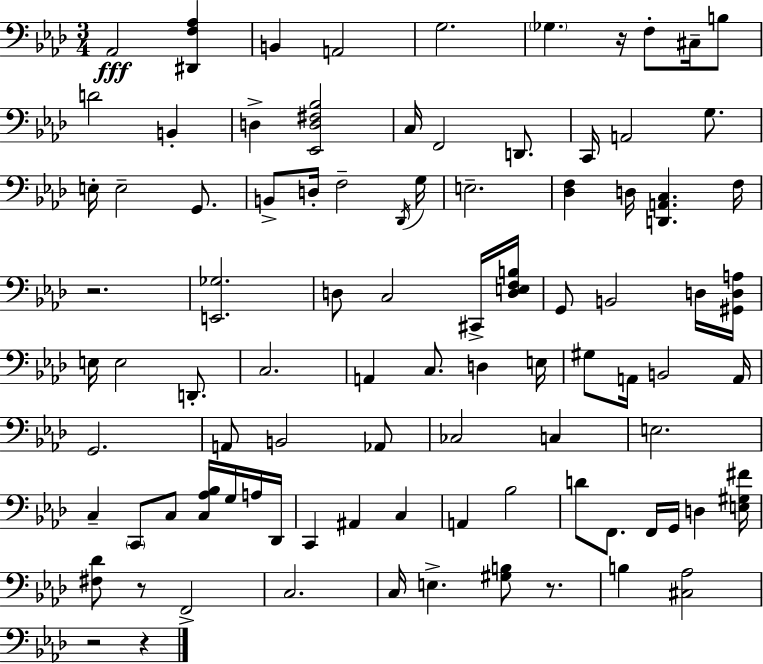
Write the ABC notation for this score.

X:1
T:
M:3/4
L:1/8
K:Fm clef=bass
!fff!A,,4 [^D,,F,A,]2 | =B,,2 =A,,4 | G,6 | _G,3 z/2 .F, !tenuto!^C,/2 =B, |
=D4 .=B,,2 | !accent!=D,2 [E,,=D,^F,B,]4 | C,/2 F,,4 =D,,3/2 | C,,/2 =A,,4 G,3/2 |
.=E,/2 !tenuto!=E,4 G,,3/2 | !accent!=B,, .=D,/2 !tenuto!F,4 {/_D,,/2} G,/2 | !tenuto!=E,6 | [D,F,]2 =D,/2 [=D,,=A,,C,]3 F,/2 |
z6 | [=E,,_G,]6 | =D, C,4 !accent!^C,,/2 [=D,=E,F,=B,]/2 | G,, =B,,4 =D,/2 [^G,,=D,=A,]/2 |
=E,/2 =E,4 .=D,,3/2 | C,6 | =A,,2 C,3/2 =D,2 =E,/2 | ^G, =A,,/2 =B,,4 =A,,/2 |
G,,6 | =A,, =B,,4 _A,, | _C,4 =C,2 | =E,6 |
!tenuto!C,2 C,, C, [C,A,B,]/2 G,/2 =A,/2 D,,/2 | C,,2 ^A,,2 C,2 | =A,,2 B,4 | =D F,,3/2 F,,/2 G,,/2 =D,2 [=E,^G,^F]/2 |
[^F,D] z !accent!=F,,4 | C,6 | C,/2 !accent!=E,3 [^G,=B,] z3/2 | =B,2 [^C,A,]4 |
z4 z2 |]